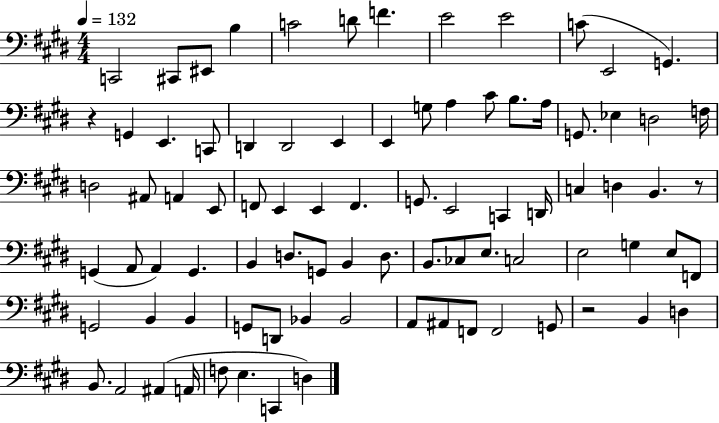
C2/h C#2/e E#2/e B3/q C4/h D4/e F4/q. E4/h E4/h C4/e E2/h G2/q. R/q G2/q E2/q. C2/e D2/q D2/h E2/q E2/q G3/e A3/q C#4/e B3/e. A3/s G2/e. Eb3/q D3/h F3/s D3/h A#2/e A2/q E2/e F2/e E2/q E2/q F2/q. G2/e. E2/h C2/q D2/s C3/q D3/q B2/q. R/e G2/q A2/e A2/q G2/q. B2/q D3/e. G2/e B2/q D3/e. B2/e. Cb3/e E3/e. C3/h E3/h G3/q E3/e F2/e G2/h B2/q B2/q G2/e D2/e Bb2/q Bb2/h A2/e A#2/e F2/e F2/h G2/e R/h B2/q D3/q B2/e. A2/h A#2/q A2/s F3/e E3/q. C2/q D3/q